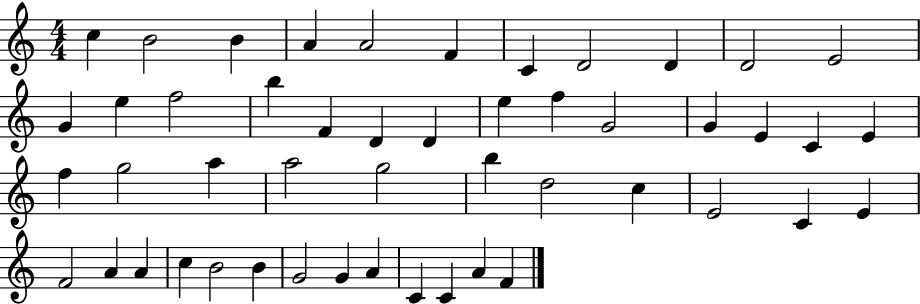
X:1
T:
M:4/4
L:1/8
K:C
c2 B4 B2 | A2 A4 F2 | C2 D4 D2 | D4 E4 |
G2 e2 f4 | b2 F2 D2 D2 | e2 f2 G4 | G2 E2 C2 E2 |
f2 g4 a2 | a4 g4 | b2 d4 c2 | E4 C2 E2 |
F4 A2 A2 | c2 B4 B2 | G4 G2 A2 | C2 C2 A2 F2 |]